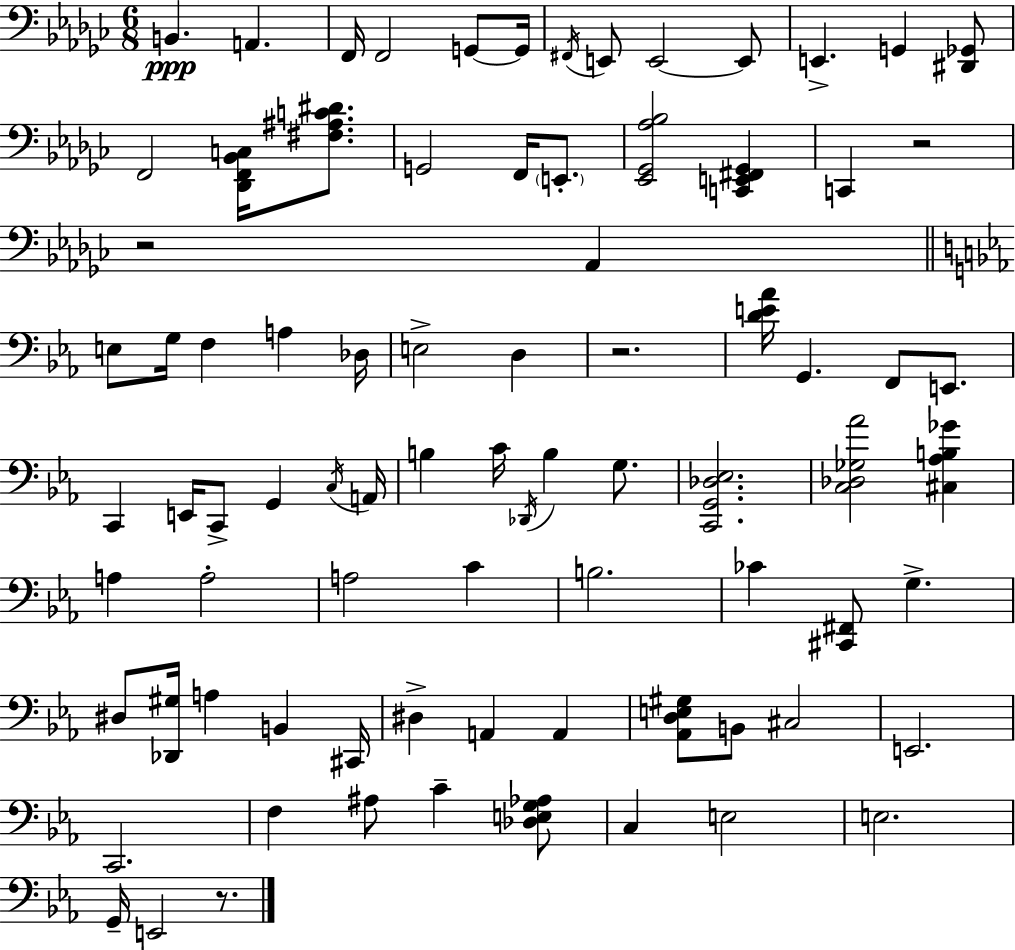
X:1
T:
M:6/8
L:1/8
K:Ebm clef=bass
!ppp!=B,,3 =A,,3 | F,,/2 F,,4 =G,,- =G,,/2 | {/^F,,/2} =E,, =E,,4- =E,, | !accent!=E,,3 =G,,2 [^D,,_G,,] |
F,,4 [D,,F,,B,,=C,]/2 [^F,^A,=C^D]3/2 | =G,,4 F,,/2 .=E,,3/2 | [E,,G,,A,B,]4 [=C,,=E,,^F,,G,,]2 | =C,,2 z4 |
z4 A,,2 ||
K:Eb clef=bass
=E, G,/2 F,2 =A,2 _D,/2 | !accent!=E,4 D,2 | z6 | [D=EA]/2 G,,3 F,, =E,,3/2 |
C,,2 =E,,/2 !accent!C,, G,,2 {/C,/2} =A,,/2 | =B,2 C/2 {/_D,,/2} =B,2 G,3/2 | [C,,G,,_D,E,]6 | [C,_D,_G,A]4 [^C,A,=B,_G]2 |
=A,2 .=A,4 | =A,4 C2 | =B,6 | _C2 [^C,,^F,,] !accent!G,3 |
^D, [_D,,^G,]/2 =A,2 =B,,2 ^C,,/2 | !accent!^D,2 =A,,2 =A,,2 | [A,,D,=E,^G,] =B,, ^C,4 | =E,,6 |
C,,6 | F,2 ^A, !tenuto!C2 [_D,=E,G,_A,] | C,2 =E,4 | =E,6 |
!tenuto!G,,/2 =E,,4 z3/2 |]